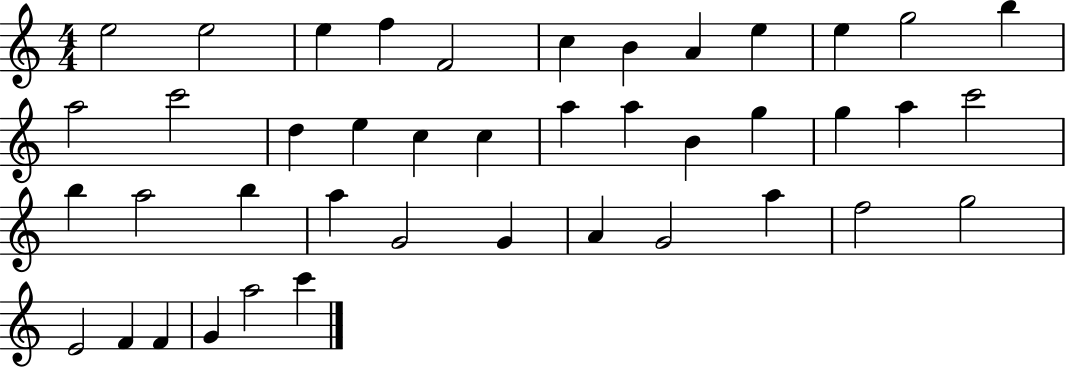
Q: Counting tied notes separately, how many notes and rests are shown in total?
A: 42